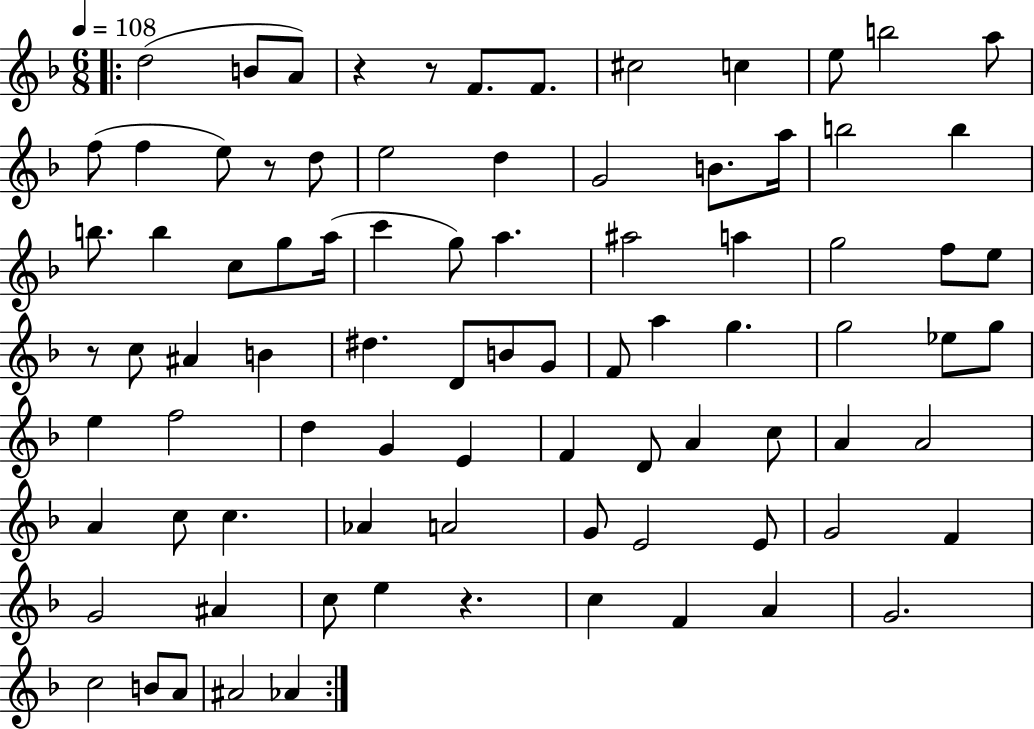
X:1
T:
M:6/8
L:1/8
Q:1/4=108
K:F
|: (d4 =B A) | z2 z F3/2 F3/2 | ^c4 =c2 | e =b4 a |
(f f2 e) z d | e4 d2 | G4 =B3/2 a/2 | =b4 =b2 |
=b3/2 =b2 c g (a/2 | c'2 g) a3 | ^a4 =a2 | g4 f e |
z c ^A2 =B2 | ^d3 =D =B G | F a2 g3 | g4 _e g |
e2 f4 | d2 G2 E2 | F2 D A2 c | A2 A4 |
A2 c c3 | _A2 =A4 | G E4 E | G4 F2 |
G4 ^A2 | c e2 z3 | c2 F2 A2 | G6 |
c4 =B A | ^A4 _A2 :|